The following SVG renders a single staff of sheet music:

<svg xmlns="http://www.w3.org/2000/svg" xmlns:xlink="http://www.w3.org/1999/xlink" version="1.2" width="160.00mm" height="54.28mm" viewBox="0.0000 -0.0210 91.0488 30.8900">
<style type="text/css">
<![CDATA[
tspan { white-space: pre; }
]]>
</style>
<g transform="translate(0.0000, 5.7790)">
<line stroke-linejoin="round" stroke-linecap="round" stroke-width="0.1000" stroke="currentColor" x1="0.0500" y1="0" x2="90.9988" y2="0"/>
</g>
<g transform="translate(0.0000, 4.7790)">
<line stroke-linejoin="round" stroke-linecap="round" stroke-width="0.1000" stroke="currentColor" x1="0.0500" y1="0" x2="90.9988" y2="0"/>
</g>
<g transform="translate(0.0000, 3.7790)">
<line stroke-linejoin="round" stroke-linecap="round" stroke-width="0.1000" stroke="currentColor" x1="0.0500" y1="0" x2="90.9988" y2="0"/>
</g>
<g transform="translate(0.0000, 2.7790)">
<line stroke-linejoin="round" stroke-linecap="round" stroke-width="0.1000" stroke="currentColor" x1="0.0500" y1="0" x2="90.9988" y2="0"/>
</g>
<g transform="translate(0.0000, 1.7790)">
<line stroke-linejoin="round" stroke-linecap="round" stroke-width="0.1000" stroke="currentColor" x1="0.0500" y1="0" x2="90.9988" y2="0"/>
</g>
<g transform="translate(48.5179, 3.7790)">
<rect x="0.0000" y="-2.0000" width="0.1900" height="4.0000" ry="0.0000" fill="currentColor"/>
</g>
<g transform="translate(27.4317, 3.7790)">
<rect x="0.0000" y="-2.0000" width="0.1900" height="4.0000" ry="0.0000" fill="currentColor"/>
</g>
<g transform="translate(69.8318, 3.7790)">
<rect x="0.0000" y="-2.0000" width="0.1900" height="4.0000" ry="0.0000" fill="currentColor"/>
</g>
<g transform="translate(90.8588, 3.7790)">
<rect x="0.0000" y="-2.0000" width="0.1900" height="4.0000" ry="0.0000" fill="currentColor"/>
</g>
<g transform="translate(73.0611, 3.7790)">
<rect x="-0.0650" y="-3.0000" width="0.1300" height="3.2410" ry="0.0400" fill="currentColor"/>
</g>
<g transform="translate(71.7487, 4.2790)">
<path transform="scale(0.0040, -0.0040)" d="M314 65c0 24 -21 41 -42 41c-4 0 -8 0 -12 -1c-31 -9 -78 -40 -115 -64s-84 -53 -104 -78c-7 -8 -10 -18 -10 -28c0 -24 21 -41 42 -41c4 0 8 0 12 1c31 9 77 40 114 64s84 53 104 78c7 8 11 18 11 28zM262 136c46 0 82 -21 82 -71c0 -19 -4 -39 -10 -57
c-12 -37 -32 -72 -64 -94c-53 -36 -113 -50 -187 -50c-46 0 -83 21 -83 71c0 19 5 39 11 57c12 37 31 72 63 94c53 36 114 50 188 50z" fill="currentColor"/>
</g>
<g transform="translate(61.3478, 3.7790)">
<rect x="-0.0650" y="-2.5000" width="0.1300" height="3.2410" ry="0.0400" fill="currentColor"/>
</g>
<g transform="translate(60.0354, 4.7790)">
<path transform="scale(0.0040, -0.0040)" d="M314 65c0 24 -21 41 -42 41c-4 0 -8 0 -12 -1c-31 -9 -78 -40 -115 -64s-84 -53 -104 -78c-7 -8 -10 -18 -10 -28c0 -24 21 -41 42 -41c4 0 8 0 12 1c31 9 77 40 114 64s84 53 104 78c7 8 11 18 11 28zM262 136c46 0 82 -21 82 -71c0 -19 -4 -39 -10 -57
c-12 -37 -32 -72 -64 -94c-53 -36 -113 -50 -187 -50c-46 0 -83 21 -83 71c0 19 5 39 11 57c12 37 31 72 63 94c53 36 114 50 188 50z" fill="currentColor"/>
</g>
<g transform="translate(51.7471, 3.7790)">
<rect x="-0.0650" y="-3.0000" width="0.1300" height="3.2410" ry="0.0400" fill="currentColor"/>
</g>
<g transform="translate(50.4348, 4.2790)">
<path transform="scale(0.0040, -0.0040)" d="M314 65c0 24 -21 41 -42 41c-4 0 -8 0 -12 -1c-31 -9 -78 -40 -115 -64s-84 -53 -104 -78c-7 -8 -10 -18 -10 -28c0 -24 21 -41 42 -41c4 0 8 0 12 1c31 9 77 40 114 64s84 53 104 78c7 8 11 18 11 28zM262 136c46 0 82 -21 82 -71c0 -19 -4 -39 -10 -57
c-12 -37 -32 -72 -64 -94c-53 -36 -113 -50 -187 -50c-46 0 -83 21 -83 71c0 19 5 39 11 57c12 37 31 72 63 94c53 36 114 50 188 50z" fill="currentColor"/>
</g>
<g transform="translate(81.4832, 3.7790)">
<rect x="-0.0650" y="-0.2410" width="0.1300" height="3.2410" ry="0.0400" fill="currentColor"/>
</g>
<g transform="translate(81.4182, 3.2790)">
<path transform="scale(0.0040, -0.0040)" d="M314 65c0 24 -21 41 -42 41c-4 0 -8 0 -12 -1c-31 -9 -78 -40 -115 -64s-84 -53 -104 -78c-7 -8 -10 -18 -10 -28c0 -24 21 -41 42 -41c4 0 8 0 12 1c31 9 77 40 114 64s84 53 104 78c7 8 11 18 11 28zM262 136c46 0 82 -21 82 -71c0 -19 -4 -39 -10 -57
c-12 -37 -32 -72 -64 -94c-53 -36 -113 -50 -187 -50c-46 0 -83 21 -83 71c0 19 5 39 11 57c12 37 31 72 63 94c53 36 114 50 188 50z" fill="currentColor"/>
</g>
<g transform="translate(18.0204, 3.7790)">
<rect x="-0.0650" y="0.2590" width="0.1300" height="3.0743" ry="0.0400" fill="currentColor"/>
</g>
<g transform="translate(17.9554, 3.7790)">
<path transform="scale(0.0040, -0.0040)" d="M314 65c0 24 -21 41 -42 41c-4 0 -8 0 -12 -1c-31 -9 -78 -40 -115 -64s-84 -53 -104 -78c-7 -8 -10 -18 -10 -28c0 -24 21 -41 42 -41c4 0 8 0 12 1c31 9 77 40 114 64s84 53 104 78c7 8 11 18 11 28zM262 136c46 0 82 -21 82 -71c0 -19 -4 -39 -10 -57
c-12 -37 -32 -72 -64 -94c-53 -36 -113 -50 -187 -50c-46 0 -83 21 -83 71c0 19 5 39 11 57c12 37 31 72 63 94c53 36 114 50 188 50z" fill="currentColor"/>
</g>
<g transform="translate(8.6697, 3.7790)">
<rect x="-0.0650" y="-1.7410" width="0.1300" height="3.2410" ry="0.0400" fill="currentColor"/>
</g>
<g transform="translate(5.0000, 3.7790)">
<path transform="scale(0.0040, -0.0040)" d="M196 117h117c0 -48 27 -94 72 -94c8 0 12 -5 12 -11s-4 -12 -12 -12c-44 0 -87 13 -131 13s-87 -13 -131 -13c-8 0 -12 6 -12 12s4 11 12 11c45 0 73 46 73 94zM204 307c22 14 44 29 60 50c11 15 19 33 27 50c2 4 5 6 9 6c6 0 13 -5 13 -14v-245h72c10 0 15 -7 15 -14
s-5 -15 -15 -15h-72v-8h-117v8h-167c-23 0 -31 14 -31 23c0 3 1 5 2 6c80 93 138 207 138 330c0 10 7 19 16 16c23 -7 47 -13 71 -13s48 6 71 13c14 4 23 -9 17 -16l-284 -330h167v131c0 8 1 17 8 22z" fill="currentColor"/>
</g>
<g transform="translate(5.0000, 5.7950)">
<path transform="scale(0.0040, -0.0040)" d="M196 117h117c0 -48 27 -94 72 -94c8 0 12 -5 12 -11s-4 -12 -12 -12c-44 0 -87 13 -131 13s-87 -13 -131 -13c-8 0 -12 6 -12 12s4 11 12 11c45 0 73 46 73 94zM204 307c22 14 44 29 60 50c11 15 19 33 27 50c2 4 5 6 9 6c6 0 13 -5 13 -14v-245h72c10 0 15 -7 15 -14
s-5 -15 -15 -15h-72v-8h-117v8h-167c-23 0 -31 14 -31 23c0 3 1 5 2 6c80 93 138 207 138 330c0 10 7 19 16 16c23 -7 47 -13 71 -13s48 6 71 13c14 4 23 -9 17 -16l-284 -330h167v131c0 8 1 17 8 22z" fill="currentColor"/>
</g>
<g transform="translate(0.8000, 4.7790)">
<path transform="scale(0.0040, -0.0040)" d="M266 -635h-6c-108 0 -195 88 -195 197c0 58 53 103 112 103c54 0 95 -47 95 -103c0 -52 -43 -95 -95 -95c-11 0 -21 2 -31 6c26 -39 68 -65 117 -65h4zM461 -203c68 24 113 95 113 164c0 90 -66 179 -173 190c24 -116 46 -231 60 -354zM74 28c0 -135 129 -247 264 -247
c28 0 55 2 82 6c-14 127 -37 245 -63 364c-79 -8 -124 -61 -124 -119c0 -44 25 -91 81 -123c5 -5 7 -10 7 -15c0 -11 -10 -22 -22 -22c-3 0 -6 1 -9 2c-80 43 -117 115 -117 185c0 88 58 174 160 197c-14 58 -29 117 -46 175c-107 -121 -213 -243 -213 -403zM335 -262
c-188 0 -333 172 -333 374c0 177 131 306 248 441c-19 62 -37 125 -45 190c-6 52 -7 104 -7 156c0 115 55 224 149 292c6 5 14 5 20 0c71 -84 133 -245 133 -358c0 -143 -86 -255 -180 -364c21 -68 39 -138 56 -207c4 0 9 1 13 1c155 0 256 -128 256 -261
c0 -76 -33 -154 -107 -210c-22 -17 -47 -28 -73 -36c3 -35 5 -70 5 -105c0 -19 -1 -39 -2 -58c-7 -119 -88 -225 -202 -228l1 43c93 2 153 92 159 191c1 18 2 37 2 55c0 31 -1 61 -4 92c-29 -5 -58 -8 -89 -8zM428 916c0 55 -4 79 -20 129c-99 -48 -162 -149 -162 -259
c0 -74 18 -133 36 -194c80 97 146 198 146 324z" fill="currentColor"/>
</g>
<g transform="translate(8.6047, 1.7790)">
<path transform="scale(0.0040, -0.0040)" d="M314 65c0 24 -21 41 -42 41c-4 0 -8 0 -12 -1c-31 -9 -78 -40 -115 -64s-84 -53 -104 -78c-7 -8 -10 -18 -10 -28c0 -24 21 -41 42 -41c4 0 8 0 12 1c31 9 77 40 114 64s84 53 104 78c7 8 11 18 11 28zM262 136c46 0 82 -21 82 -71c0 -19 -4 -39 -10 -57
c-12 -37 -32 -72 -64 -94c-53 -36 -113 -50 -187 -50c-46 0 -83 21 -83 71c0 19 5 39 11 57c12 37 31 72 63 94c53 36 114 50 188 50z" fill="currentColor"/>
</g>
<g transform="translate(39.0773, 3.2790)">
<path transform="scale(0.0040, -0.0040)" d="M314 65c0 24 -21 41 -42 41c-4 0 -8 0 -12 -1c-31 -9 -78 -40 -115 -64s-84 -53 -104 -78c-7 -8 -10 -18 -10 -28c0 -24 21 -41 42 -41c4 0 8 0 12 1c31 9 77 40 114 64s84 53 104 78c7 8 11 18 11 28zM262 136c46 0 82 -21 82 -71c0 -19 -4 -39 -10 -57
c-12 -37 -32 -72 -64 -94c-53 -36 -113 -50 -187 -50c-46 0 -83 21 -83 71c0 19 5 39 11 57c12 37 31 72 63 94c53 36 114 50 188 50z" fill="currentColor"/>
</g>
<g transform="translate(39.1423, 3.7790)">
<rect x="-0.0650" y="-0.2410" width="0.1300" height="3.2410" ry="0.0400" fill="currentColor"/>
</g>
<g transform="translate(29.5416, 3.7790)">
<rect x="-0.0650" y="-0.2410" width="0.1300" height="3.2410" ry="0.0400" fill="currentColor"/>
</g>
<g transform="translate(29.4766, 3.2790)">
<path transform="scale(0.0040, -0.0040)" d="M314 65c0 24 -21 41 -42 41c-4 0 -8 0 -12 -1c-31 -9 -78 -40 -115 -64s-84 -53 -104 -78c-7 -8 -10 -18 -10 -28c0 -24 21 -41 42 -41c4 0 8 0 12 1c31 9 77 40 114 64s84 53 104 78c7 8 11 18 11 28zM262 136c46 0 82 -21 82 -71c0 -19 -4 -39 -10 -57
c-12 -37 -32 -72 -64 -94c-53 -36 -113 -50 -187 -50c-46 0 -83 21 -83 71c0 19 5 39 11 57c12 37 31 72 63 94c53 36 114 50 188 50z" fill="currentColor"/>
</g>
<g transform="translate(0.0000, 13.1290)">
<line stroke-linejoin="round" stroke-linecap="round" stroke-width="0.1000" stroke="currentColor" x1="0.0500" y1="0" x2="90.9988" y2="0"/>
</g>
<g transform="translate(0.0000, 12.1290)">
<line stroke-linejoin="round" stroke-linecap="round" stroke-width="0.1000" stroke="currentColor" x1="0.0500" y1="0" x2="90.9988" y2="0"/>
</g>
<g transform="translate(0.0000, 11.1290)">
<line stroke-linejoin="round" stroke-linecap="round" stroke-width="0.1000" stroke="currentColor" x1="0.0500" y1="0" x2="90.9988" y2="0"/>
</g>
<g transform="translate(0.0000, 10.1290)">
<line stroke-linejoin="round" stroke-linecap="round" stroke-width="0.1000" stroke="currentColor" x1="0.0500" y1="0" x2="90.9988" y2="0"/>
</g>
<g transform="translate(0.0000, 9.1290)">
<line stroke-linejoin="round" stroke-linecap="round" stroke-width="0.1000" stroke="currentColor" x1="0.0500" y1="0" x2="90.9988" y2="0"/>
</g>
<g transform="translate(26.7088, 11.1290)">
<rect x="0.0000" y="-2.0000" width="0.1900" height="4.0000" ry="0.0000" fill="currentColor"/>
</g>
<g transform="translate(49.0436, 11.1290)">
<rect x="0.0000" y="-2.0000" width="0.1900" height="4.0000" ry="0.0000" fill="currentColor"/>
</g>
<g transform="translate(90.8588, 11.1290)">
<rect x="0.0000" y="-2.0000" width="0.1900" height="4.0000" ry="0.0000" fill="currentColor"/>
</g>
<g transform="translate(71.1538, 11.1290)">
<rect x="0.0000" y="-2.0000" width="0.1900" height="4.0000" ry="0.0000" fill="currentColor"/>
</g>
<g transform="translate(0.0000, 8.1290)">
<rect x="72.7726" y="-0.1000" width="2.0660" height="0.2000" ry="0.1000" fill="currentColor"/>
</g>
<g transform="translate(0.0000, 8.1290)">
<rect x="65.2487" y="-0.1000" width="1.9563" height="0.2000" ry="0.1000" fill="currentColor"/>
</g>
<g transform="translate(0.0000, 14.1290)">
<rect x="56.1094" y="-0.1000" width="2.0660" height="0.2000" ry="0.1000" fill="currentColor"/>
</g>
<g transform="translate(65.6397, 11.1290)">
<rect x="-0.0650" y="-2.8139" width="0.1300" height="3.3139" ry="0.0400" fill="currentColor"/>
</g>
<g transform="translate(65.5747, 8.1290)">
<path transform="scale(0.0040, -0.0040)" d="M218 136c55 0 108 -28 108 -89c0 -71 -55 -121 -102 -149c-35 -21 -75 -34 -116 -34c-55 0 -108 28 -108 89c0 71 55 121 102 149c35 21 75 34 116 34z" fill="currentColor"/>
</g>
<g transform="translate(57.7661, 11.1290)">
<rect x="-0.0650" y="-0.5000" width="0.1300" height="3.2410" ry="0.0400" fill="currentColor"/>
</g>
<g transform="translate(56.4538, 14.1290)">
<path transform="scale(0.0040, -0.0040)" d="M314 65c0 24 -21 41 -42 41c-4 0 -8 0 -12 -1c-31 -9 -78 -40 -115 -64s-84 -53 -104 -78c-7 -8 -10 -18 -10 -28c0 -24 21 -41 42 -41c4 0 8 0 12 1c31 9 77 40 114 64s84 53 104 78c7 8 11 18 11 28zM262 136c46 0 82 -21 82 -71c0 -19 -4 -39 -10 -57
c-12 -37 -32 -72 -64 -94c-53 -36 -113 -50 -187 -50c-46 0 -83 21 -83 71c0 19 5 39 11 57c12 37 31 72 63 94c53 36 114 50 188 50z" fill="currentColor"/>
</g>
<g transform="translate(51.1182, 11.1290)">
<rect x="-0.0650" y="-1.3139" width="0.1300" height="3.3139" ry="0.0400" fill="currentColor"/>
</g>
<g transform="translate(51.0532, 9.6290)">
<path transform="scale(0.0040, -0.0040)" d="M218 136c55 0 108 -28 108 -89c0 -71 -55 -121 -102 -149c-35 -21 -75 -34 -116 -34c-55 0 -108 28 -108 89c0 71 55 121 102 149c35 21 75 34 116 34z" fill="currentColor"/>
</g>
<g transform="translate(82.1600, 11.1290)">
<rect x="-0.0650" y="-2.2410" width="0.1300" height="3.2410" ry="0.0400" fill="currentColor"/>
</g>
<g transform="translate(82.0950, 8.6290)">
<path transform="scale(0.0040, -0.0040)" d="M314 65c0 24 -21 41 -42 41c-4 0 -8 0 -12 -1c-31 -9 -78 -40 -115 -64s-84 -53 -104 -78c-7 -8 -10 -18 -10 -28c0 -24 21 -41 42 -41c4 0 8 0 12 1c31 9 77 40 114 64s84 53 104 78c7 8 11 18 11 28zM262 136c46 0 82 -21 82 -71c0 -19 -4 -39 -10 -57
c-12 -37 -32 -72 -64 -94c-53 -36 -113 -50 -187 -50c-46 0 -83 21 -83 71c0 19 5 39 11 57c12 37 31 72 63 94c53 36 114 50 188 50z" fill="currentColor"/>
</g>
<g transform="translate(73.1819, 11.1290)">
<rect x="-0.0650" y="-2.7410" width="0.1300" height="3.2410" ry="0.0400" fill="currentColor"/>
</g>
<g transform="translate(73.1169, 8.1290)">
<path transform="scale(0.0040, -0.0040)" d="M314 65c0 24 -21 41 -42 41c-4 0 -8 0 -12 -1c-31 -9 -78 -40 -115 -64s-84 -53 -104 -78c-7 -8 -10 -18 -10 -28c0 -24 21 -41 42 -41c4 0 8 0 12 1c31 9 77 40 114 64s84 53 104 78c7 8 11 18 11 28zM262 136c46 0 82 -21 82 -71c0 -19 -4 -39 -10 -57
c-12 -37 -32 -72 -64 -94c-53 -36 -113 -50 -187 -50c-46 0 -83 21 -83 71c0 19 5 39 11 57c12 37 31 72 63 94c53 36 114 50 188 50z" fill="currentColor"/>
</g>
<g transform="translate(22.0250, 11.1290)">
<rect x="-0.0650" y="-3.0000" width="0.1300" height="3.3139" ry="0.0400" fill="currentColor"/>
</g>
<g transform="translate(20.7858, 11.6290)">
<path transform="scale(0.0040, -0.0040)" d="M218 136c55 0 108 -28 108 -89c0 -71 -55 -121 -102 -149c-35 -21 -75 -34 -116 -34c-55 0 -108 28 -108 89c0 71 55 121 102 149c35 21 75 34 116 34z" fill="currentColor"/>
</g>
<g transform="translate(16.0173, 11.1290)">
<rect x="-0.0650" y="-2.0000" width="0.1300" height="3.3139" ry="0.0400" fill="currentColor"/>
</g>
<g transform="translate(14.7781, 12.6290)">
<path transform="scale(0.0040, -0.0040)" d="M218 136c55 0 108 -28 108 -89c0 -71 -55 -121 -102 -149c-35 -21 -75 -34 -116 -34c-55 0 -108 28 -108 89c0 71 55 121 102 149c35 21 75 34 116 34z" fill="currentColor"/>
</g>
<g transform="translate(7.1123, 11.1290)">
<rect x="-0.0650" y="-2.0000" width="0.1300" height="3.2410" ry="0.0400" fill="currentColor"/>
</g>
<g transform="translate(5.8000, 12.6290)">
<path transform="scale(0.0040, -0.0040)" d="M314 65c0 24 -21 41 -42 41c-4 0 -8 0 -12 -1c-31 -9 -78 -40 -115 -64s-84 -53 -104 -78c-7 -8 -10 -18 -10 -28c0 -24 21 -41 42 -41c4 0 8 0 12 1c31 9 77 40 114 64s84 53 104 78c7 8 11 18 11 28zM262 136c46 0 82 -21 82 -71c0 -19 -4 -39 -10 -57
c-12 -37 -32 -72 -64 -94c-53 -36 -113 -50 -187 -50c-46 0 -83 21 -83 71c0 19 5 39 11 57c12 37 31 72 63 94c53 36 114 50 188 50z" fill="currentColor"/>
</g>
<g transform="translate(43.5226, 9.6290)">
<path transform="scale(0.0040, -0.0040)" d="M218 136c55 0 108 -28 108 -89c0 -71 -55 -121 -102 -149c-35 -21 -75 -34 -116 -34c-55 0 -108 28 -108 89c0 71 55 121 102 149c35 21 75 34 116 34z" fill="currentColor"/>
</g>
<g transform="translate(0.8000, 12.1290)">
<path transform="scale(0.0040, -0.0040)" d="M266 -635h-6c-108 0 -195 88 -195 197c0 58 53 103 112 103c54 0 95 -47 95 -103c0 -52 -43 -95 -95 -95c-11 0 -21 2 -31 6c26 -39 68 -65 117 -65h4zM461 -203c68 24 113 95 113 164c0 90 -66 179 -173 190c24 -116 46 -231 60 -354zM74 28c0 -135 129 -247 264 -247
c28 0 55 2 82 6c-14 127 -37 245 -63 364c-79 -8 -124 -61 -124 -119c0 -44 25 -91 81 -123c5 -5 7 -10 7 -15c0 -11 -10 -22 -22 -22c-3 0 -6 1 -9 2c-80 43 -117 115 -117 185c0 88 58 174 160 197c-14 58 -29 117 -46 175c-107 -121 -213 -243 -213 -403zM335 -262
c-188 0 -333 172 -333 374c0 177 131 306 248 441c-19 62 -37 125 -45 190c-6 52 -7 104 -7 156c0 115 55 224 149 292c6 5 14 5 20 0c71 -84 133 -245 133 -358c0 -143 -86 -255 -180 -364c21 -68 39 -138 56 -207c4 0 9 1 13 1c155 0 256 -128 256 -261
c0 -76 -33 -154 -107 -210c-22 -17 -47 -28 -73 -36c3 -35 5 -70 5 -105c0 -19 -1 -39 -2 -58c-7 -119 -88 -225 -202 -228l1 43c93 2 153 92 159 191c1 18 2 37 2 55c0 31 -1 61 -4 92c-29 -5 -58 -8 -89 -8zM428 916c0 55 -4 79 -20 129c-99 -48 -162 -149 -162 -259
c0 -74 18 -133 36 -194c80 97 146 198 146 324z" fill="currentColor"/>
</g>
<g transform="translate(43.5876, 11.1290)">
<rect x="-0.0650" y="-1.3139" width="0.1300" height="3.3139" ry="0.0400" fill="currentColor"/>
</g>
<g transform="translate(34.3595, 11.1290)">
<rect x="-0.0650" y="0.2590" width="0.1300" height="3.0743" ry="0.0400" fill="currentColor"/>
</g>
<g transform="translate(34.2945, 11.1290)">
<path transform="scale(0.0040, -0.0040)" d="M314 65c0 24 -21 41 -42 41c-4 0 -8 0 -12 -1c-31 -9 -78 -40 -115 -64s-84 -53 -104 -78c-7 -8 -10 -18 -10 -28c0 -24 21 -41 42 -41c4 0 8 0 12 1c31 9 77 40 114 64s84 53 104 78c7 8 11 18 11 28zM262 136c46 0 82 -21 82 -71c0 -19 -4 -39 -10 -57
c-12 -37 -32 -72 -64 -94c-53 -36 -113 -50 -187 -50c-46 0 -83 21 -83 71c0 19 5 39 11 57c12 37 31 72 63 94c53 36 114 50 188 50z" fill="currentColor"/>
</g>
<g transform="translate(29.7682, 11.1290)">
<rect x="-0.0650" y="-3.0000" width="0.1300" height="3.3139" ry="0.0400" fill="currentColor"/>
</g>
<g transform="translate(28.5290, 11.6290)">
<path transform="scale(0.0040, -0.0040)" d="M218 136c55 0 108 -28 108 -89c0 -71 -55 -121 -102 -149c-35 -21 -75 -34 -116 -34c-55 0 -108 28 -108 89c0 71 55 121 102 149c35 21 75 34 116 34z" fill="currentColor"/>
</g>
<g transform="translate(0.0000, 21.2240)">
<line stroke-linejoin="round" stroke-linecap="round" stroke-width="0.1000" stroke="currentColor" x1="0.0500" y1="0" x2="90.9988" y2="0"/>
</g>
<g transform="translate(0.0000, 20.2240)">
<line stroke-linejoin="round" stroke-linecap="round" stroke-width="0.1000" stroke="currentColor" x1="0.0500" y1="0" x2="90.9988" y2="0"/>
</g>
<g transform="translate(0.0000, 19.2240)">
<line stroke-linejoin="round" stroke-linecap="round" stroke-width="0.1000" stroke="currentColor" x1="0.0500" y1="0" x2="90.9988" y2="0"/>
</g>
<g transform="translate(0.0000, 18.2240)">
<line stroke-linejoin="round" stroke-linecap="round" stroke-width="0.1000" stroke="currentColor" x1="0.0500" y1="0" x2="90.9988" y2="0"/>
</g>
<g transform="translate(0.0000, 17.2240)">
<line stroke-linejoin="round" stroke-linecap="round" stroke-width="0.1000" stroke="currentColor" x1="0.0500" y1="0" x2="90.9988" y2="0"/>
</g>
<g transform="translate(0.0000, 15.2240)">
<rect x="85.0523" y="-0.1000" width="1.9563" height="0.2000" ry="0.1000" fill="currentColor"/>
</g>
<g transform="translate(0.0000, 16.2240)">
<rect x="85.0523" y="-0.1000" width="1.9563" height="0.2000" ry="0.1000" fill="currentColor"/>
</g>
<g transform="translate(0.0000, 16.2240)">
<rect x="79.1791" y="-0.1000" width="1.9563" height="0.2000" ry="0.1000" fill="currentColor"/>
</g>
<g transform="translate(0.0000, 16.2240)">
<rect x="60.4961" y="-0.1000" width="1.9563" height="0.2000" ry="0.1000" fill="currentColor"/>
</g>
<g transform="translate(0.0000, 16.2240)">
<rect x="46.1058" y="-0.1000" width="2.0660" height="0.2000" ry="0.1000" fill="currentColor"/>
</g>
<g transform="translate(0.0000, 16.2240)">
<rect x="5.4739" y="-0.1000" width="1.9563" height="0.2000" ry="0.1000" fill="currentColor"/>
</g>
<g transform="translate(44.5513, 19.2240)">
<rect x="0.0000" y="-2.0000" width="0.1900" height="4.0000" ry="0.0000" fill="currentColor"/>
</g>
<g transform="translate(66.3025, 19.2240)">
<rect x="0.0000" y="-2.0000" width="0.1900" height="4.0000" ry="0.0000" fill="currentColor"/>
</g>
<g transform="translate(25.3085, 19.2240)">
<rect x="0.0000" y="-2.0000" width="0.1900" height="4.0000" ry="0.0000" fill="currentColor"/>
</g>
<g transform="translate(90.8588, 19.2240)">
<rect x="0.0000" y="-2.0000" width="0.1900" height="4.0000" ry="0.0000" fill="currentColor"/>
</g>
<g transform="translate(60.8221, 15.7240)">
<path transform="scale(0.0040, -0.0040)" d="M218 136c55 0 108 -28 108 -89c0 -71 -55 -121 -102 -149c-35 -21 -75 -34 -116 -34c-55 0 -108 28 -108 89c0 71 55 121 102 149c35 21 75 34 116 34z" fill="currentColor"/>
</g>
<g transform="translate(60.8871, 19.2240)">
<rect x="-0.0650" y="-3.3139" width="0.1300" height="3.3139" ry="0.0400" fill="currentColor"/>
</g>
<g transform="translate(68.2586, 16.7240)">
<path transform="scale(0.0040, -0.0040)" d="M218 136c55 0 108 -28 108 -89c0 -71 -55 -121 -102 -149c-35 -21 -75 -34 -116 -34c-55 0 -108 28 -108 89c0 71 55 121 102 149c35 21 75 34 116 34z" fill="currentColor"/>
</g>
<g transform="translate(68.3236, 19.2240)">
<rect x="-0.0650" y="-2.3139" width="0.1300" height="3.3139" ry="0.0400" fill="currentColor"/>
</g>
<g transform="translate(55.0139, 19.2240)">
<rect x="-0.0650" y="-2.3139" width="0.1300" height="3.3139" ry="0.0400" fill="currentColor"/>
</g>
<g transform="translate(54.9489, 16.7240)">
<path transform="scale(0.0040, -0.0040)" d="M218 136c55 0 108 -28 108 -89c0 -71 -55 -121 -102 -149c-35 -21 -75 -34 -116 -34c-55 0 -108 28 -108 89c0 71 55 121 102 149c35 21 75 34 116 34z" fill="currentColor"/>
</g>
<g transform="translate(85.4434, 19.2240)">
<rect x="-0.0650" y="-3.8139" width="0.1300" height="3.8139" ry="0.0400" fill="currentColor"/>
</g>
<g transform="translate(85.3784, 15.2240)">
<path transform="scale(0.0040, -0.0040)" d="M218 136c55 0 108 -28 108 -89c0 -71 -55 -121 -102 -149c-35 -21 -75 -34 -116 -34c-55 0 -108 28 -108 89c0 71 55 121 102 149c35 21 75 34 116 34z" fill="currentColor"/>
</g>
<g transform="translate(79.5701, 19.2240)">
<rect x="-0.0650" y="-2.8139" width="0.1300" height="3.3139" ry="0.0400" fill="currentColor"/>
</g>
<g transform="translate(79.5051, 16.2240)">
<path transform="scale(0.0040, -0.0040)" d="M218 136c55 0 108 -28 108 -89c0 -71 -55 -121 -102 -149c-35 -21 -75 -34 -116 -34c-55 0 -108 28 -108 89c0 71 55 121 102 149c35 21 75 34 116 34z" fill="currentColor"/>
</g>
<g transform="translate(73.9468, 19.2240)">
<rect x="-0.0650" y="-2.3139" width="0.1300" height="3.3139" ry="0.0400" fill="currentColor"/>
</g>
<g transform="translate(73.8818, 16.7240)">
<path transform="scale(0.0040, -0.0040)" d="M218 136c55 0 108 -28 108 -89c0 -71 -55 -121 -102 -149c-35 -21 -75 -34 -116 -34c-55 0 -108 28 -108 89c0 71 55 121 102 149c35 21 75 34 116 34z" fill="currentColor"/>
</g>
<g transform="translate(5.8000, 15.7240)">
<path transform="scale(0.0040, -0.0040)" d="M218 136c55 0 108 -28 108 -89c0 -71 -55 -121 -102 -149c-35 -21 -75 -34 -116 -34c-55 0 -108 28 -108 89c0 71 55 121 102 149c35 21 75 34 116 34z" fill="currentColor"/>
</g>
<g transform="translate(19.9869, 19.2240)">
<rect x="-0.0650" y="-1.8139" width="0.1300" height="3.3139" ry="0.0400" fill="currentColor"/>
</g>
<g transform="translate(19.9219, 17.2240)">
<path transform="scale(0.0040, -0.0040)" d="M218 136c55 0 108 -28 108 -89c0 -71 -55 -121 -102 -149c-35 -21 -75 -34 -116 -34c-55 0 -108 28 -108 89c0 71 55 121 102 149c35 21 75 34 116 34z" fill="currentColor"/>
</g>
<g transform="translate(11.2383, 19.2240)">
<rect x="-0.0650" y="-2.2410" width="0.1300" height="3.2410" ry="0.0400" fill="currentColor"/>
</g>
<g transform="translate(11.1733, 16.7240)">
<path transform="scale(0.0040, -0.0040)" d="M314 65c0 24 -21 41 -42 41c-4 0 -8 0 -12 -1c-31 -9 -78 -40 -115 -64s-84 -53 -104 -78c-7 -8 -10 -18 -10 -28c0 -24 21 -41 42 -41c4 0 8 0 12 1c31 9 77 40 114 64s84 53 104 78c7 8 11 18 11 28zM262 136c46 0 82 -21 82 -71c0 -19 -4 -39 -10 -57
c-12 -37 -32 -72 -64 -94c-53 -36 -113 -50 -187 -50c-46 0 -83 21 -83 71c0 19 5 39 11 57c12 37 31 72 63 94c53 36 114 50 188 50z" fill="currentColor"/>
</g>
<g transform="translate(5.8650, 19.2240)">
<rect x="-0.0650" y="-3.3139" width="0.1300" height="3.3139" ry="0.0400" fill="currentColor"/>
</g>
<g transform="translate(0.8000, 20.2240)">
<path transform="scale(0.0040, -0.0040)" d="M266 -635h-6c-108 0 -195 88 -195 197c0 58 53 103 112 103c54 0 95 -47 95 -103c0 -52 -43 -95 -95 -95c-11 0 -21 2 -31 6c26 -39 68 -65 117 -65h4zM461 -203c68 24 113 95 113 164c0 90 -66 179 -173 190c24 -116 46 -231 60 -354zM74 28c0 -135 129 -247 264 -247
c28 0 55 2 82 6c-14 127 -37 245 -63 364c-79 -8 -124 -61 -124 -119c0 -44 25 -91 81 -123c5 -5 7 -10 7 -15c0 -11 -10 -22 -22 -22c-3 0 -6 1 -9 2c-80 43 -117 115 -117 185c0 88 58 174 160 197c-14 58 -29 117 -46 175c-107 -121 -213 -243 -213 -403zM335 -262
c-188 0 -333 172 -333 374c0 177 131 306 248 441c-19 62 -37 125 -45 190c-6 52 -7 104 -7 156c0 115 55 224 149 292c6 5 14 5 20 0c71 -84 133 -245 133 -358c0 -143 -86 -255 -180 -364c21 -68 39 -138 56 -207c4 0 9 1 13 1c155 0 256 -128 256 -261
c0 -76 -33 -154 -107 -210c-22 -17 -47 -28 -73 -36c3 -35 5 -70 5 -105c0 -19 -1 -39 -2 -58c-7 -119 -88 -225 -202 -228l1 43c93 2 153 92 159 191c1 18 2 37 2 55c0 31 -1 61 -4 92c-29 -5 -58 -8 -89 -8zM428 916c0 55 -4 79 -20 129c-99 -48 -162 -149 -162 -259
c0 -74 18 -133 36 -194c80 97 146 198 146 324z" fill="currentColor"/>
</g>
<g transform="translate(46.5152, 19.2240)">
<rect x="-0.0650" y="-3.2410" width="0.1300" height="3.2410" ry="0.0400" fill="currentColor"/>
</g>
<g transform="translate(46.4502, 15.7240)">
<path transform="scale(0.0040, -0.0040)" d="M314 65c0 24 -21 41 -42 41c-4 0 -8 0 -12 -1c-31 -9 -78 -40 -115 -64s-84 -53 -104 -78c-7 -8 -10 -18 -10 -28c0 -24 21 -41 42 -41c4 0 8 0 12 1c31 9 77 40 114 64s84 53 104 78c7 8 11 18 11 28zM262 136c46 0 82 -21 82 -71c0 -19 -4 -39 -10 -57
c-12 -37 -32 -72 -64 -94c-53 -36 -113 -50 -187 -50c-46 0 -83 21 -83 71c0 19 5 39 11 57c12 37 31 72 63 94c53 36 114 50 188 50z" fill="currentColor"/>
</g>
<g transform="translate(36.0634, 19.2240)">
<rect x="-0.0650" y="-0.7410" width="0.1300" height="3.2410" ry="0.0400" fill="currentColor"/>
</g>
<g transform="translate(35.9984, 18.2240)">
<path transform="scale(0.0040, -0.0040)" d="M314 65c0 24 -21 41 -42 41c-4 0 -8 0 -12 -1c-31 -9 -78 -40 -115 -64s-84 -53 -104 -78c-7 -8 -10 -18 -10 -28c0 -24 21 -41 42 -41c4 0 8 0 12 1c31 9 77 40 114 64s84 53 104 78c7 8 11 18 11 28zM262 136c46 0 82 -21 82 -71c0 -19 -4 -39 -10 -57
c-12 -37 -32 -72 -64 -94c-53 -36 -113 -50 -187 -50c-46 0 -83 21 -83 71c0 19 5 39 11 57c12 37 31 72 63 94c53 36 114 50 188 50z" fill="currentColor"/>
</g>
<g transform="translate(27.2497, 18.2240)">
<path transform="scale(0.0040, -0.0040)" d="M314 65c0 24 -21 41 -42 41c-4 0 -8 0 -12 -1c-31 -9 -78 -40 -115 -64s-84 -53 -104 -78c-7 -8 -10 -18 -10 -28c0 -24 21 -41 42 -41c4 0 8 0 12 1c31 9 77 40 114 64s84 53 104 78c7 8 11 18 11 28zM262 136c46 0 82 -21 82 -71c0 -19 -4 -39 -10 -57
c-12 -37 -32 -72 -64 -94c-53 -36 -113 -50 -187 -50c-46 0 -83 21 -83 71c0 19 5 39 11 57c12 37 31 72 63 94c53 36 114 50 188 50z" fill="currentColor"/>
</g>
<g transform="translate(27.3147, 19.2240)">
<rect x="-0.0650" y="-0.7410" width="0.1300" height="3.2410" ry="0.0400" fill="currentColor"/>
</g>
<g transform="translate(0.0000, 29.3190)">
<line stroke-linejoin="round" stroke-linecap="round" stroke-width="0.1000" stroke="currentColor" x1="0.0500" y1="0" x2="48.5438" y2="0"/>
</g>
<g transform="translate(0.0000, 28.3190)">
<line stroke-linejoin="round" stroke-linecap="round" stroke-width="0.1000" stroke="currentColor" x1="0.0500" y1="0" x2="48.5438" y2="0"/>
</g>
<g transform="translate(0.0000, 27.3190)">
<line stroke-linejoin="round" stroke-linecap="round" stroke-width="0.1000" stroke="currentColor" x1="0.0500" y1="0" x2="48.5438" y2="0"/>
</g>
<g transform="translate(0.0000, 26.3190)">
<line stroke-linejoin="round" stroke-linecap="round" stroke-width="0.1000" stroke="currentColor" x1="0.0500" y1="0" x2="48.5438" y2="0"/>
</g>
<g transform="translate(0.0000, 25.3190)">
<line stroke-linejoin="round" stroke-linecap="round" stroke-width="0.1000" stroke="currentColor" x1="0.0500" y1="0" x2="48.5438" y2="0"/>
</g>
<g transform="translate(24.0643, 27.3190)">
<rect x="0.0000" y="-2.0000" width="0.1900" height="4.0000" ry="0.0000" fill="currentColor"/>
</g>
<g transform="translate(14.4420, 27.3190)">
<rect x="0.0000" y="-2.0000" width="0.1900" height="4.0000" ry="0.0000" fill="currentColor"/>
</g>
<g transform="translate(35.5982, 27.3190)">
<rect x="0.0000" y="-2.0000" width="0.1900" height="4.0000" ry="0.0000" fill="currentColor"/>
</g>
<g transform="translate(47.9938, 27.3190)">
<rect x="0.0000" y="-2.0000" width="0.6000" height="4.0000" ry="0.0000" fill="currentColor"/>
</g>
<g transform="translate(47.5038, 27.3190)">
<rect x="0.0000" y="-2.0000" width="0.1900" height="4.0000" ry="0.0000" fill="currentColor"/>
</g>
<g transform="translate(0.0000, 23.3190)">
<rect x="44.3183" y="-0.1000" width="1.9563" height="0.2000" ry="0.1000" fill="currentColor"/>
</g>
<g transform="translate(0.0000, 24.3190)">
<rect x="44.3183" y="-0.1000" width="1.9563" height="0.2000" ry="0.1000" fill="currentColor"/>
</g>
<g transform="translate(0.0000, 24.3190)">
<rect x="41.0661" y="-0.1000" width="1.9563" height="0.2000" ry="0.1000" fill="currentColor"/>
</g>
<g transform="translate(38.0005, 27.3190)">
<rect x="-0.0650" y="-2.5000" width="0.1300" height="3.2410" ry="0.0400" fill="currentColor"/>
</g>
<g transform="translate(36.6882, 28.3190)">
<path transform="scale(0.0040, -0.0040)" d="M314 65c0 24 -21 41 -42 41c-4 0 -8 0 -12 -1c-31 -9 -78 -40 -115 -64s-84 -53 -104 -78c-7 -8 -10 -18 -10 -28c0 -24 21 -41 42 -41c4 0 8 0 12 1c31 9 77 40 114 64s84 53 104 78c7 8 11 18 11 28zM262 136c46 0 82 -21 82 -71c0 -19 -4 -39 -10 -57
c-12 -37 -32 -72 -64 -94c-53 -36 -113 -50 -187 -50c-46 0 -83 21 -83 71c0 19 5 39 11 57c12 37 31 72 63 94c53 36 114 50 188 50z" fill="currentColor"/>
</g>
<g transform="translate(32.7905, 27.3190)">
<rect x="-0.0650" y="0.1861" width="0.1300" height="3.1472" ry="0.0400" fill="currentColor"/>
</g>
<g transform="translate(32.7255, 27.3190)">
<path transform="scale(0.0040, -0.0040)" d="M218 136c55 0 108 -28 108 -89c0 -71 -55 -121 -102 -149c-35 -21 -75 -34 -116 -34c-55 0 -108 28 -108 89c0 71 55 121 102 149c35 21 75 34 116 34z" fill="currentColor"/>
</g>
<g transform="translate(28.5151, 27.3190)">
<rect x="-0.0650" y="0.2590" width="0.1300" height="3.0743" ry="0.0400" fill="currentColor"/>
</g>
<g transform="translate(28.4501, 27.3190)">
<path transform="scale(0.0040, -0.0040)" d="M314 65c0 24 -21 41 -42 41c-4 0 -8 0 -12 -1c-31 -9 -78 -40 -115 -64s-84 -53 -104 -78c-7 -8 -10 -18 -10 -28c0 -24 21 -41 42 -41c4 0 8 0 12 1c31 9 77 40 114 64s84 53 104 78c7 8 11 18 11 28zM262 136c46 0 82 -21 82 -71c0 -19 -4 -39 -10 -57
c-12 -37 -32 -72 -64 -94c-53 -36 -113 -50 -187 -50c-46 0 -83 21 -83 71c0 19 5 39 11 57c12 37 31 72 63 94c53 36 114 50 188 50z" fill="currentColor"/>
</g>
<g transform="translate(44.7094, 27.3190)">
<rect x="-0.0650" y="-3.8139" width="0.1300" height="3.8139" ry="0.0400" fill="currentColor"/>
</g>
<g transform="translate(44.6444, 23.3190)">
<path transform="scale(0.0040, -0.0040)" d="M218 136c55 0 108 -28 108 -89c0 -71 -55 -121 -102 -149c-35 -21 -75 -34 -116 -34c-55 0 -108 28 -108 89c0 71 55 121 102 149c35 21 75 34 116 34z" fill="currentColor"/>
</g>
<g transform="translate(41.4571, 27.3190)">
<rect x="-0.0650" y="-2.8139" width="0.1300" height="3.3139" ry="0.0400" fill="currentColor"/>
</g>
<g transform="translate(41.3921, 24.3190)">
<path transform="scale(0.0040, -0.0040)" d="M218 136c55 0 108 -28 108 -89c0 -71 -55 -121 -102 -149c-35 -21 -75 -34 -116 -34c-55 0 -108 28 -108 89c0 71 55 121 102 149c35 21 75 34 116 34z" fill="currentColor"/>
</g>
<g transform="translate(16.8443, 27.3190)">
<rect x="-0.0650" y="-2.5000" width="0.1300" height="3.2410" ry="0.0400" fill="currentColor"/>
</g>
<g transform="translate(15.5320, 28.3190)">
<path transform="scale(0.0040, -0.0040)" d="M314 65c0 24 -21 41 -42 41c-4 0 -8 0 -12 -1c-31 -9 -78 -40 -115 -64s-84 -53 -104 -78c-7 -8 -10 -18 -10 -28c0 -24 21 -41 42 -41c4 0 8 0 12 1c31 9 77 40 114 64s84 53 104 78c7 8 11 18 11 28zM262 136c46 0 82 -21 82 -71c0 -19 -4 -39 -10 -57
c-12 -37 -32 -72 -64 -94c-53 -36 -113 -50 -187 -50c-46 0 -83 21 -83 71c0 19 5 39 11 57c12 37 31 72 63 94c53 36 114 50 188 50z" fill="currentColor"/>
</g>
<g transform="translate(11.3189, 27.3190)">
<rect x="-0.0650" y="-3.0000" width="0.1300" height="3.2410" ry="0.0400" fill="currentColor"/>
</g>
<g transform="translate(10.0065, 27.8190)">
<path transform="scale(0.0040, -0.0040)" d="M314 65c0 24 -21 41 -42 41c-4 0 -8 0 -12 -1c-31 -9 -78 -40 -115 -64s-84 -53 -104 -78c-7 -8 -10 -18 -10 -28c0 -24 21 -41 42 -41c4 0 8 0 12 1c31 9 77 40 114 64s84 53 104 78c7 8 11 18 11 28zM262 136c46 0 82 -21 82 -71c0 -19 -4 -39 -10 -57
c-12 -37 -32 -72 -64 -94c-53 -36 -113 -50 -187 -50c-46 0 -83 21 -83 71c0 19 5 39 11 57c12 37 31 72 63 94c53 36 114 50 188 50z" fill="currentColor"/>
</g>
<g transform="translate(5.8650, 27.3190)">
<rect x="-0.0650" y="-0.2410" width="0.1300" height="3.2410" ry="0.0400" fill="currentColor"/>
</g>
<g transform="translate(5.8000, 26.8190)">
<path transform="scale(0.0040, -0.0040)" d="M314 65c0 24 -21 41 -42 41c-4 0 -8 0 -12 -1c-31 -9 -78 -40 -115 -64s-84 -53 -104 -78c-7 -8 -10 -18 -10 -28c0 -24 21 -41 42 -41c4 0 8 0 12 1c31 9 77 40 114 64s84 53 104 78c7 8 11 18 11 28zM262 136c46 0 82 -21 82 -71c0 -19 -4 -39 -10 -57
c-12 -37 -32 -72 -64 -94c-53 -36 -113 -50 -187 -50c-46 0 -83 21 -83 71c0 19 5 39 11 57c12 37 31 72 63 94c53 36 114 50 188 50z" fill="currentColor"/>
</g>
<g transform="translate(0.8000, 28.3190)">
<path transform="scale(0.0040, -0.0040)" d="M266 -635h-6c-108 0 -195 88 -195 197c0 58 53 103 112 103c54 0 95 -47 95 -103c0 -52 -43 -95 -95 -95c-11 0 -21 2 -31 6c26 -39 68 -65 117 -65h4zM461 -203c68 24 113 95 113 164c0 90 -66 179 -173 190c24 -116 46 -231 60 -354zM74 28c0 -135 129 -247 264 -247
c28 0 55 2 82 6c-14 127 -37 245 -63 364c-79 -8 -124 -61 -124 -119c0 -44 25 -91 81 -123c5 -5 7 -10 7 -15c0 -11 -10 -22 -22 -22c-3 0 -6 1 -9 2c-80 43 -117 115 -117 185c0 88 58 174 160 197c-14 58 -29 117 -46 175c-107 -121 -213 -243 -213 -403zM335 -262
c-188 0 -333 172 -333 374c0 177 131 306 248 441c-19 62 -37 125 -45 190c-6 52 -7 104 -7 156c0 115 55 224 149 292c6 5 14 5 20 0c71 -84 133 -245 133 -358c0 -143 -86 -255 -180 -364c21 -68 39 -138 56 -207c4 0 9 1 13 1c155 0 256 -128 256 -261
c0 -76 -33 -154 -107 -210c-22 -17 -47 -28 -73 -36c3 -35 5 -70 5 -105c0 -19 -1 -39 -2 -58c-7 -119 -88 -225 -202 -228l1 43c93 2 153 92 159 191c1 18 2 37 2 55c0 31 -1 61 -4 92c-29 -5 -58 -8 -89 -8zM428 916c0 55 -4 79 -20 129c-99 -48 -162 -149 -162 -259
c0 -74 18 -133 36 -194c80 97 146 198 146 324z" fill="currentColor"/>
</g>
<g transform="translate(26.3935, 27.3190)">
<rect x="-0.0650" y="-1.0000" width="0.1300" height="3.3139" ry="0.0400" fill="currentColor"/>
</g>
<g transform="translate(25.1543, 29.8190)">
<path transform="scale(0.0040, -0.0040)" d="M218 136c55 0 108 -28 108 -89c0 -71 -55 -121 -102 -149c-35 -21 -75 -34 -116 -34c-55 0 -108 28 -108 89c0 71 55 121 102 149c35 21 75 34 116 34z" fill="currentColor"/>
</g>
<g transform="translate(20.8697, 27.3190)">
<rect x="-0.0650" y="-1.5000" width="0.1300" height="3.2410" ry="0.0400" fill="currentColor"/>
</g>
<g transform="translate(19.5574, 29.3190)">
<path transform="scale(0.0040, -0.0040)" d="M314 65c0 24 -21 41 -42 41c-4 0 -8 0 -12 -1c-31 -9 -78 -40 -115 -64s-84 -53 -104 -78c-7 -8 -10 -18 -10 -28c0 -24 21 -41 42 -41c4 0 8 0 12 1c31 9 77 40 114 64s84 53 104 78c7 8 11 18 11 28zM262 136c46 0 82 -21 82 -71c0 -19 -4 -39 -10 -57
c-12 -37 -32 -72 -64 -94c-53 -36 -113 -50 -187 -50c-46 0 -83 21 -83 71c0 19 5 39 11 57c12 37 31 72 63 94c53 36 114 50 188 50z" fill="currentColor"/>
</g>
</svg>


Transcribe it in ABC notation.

X:1
T:
M:4/4
L:1/8
K:C
f4 B4 | c4 c4 | A4 G4 | A4 c4 |
F4 F2 A2 | A2 B4 e2 | e2 C4 a2 | a4 g4 |
b2 g4 f2 | d4 d4 | b4 g2 b2 | g2 g2 a2 c'2 |
c4 A4 | G4 E4 | D2 B4 B2 | G4 a2 c'2 |]